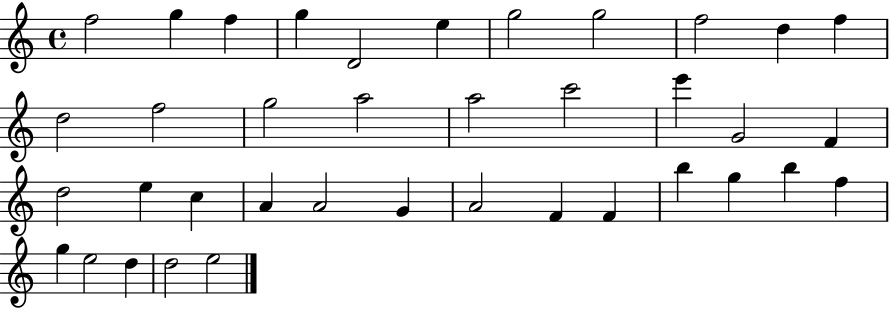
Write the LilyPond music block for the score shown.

{
  \clef treble
  \time 4/4
  \defaultTimeSignature
  \key c \major
  f''2 g''4 f''4 | g''4 d'2 e''4 | g''2 g''2 | f''2 d''4 f''4 | \break d''2 f''2 | g''2 a''2 | a''2 c'''2 | e'''4 g'2 f'4 | \break d''2 e''4 c''4 | a'4 a'2 g'4 | a'2 f'4 f'4 | b''4 g''4 b''4 f''4 | \break g''4 e''2 d''4 | d''2 e''2 | \bar "|."
}